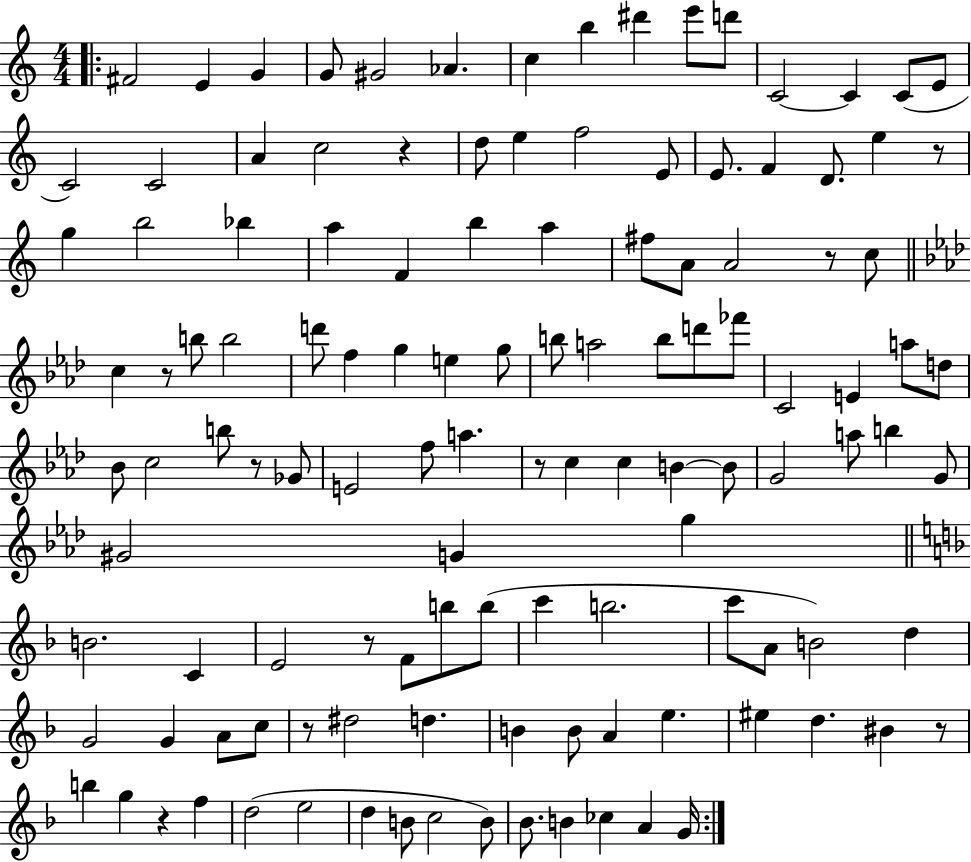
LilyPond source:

{
  \clef treble
  \numericTimeSignature
  \time 4/4
  \key c \major
  \repeat volta 2 { \bar ".|:" fis'2 e'4 g'4 | g'8 gis'2 aes'4. | c''4 b''4 dis'''4 e'''8 d'''8 | c'2~ c'4 c'8( e'8 | \break c'2) c'2 | a'4 c''2 r4 | d''8 e''4 f''2 e'8 | e'8. f'4 d'8. e''4 r8 | \break g''4 b''2 bes''4 | a''4 f'4 b''4 a''4 | fis''8 a'8 a'2 r8 c''8 | \bar "||" \break \key f \minor c''4 r8 b''8 b''2 | d'''8 f''4 g''4 e''4 g''8 | b''8 a''2 b''8 d'''8 fes'''8 | c'2 e'4 a''8 d''8 | \break bes'8 c''2 b''8 r8 ges'8 | e'2 f''8 a''4. | r8 c''4 c''4 b'4~ b'8 | g'2 a''8 b''4 g'8 | \break gis'2 g'4 g''4 | \bar "||" \break \key f \major b'2. c'4 | e'2 r8 f'8 b''8 b''8( | c'''4 b''2. | c'''8 a'8 b'2) d''4 | \break g'2 g'4 a'8 c''8 | r8 dis''2 d''4. | b'4 b'8 a'4 e''4. | eis''4 d''4. bis'4 r8 | \break b''4 g''4 r4 f''4 | d''2( e''2 | d''4 b'8 c''2 b'8) | bes'8. b'4 ces''4 a'4 g'16 | \break }
}